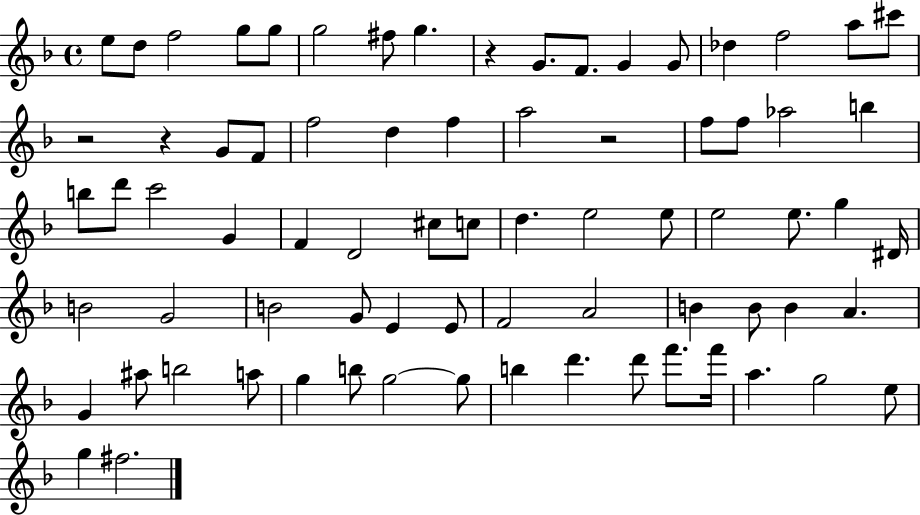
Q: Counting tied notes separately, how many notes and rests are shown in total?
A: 75